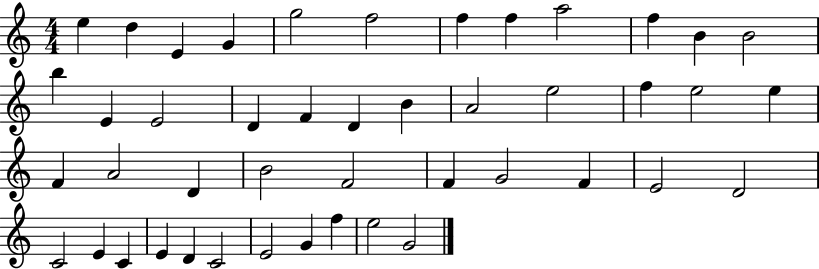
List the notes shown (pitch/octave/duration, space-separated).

E5/q D5/q E4/q G4/q G5/h F5/h F5/q F5/q A5/h F5/q B4/q B4/h B5/q E4/q E4/h D4/q F4/q D4/q B4/q A4/h E5/h F5/q E5/h E5/q F4/q A4/h D4/q B4/h F4/h F4/q G4/h F4/q E4/h D4/h C4/h E4/q C4/q E4/q D4/q C4/h E4/h G4/q F5/q E5/h G4/h